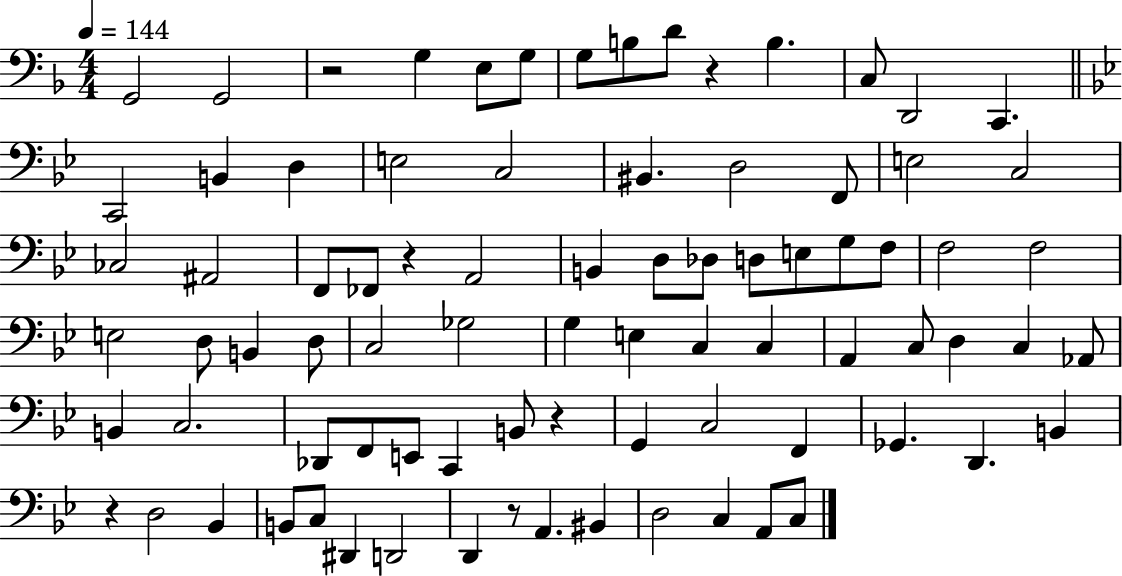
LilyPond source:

{
  \clef bass
  \numericTimeSignature
  \time 4/4
  \key f \major
  \tempo 4 = 144
  g,2 g,2 | r2 g4 e8 g8 | g8 b8 d'8 r4 b4. | c8 d,2 c,4. | \break \bar "||" \break \key bes \major c,2 b,4 d4 | e2 c2 | bis,4. d2 f,8 | e2 c2 | \break ces2 ais,2 | f,8 fes,8 r4 a,2 | b,4 d8 des8 d8 e8 g8 f8 | f2 f2 | \break e2 d8 b,4 d8 | c2 ges2 | g4 e4 c4 c4 | a,4 c8 d4 c4 aes,8 | \break b,4 c2. | des,8 f,8 e,8 c,4 b,8 r4 | g,4 c2 f,4 | ges,4. d,4. b,4 | \break r4 d2 bes,4 | b,8 c8 dis,4 d,2 | d,4 r8 a,4. bis,4 | d2 c4 a,8 c8 | \break \bar "|."
}